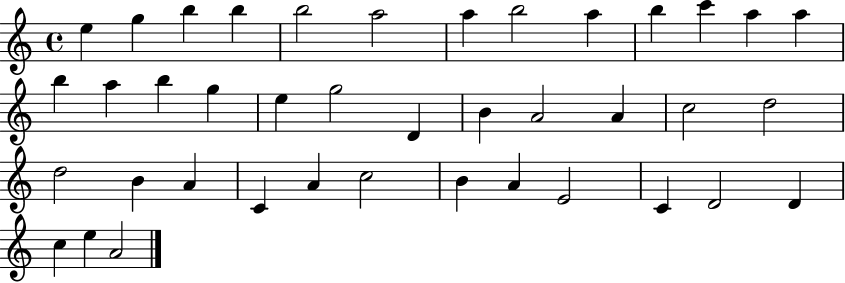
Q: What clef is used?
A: treble